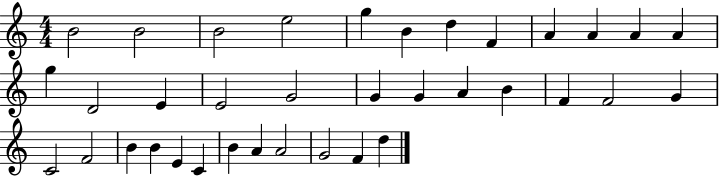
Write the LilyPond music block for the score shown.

{
  \clef treble
  \numericTimeSignature
  \time 4/4
  \key c \major
  b'2 b'2 | b'2 e''2 | g''4 b'4 d''4 f'4 | a'4 a'4 a'4 a'4 | \break g''4 d'2 e'4 | e'2 g'2 | g'4 g'4 a'4 b'4 | f'4 f'2 g'4 | \break c'2 f'2 | b'4 b'4 e'4 c'4 | b'4 a'4 a'2 | g'2 f'4 d''4 | \break \bar "|."
}